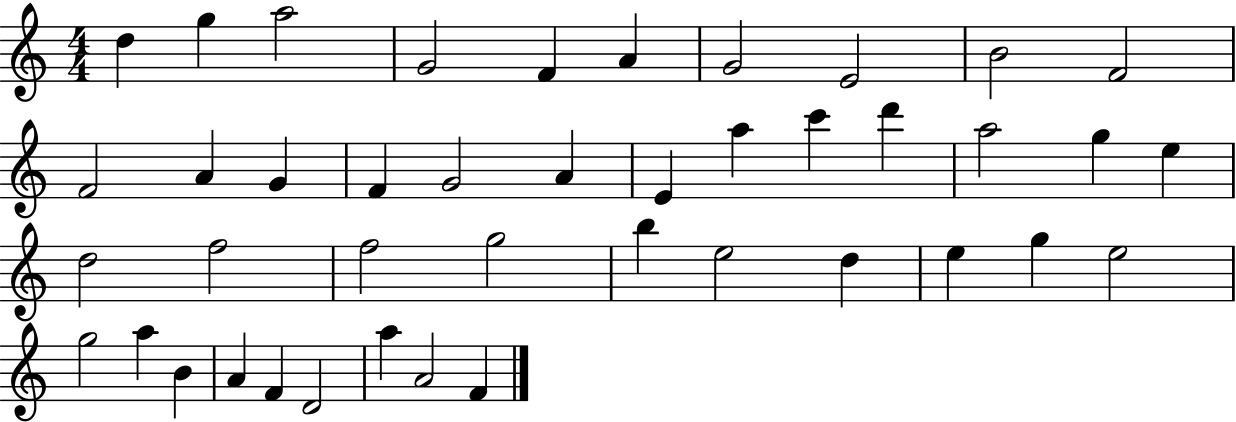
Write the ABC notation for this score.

X:1
T:
M:4/4
L:1/8
K:C
d2 g2 a4 | G4 F2 A2 | G4 E4 | B4 F4 |
F4 A2 G2 | F2 G4 A2 | E2 a2 c'2 d'2 | a4 g2 e2 |
d4 f4 | f4 g4 | b2 e4 d2 | e2 g2 e4 |
g4 a2 B2 | A2 F2 D4 | a2 A4 F2 |]